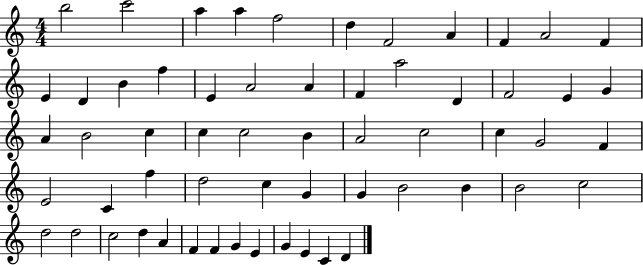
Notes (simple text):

B5/h C6/h A5/q A5/q F5/h D5/q F4/h A4/q F4/q A4/h F4/q E4/q D4/q B4/q F5/q E4/q A4/h A4/q F4/q A5/h D4/q F4/h E4/q G4/q A4/q B4/h C5/q C5/q C5/h B4/q A4/h C5/h C5/q G4/h F4/q E4/h C4/q F5/q D5/h C5/q G4/q G4/q B4/h B4/q B4/h C5/h D5/h D5/h C5/h D5/q A4/q F4/q F4/q G4/q E4/q G4/q E4/q C4/q D4/q